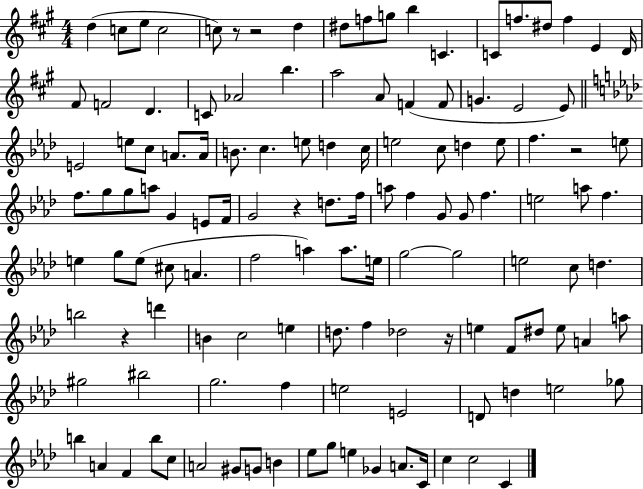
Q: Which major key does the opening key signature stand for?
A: A major